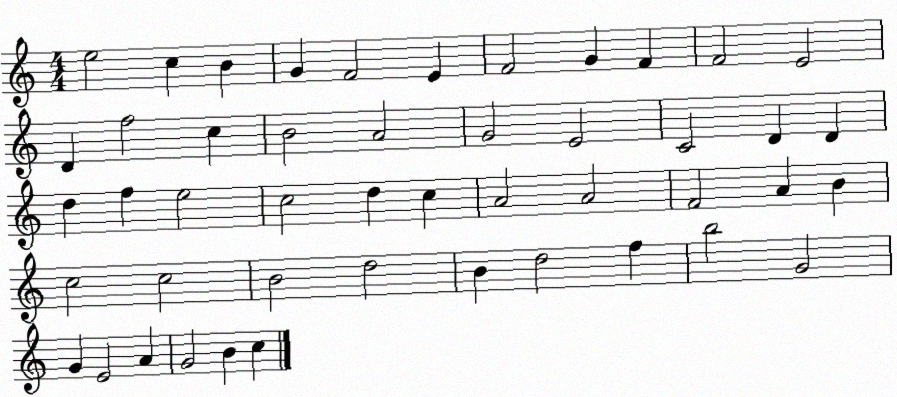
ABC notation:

X:1
T:
M:4/4
L:1/8
K:C
e4 c2 B2 | G2 F4 E2 | F4 G2 F2 | F4 E4 |
D2 f4 c2 | B4 A4 | G4 E4 | C4 D2 D2 |
d2 f2 e4 | c4 d2 c2 | A4 A4 | F4 A2 B2 |
c4 c4 | B4 d4 | B2 d4 f2 | b4 G4 |
G2 E4 A2 | G4 B2 c2 |]